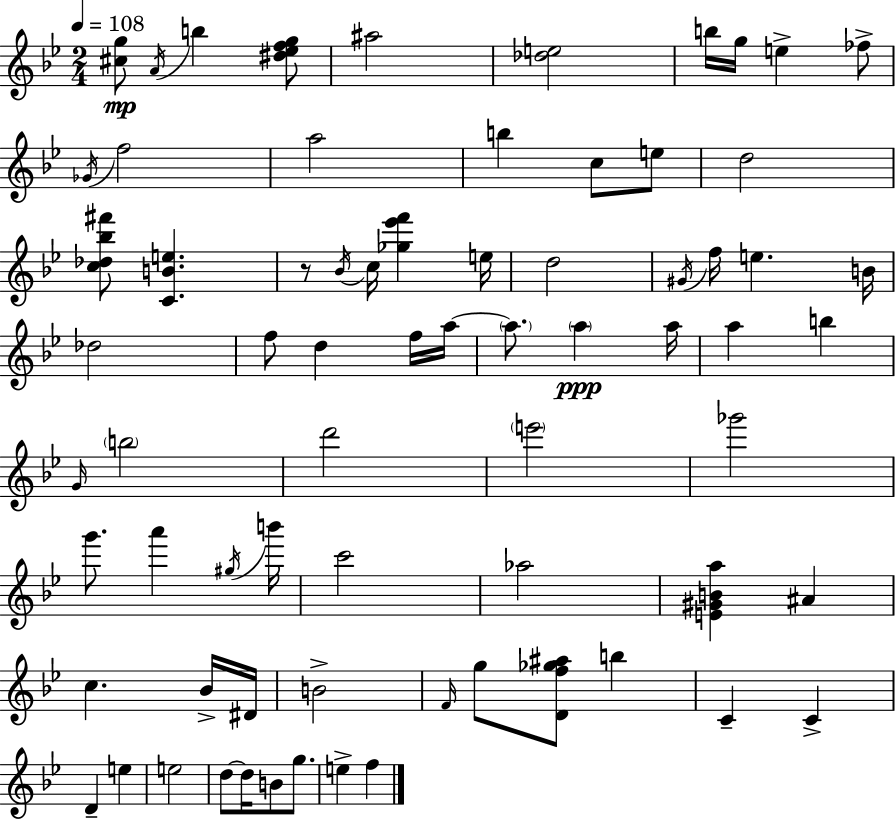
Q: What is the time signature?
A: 2/4